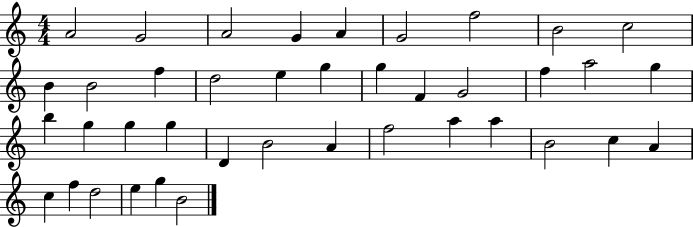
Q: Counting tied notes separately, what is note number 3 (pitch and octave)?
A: A4